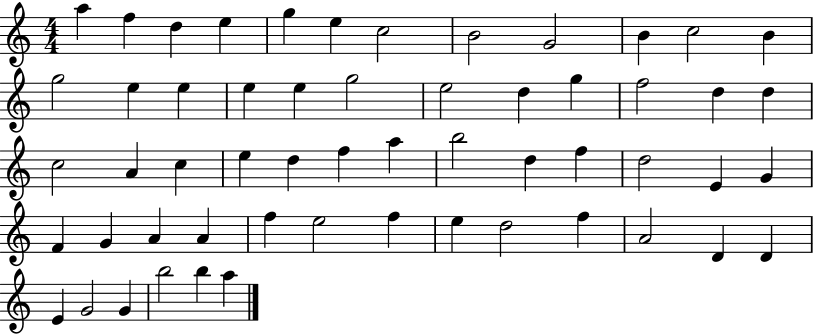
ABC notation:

X:1
T:
M:4/4
L:1/8
K:C
a2 f2 d2 e2 | g2 e2 c4 | B4 G4 | B2 c4 B2 |
g4 e2 e2 | e2 e2 g4 | e4 d2 g2 | f4 d2 d2 |
c4 A2 c2 | e2 d2 f2 a2 | b4 d2 f2 | d4 E2 G2 |
F2 G2 A2 A2 | f2 e4 f2 | e2 d4 f2 | A4 D2 D2 |
E2 G4 G2 | b4 b2 a2 |]